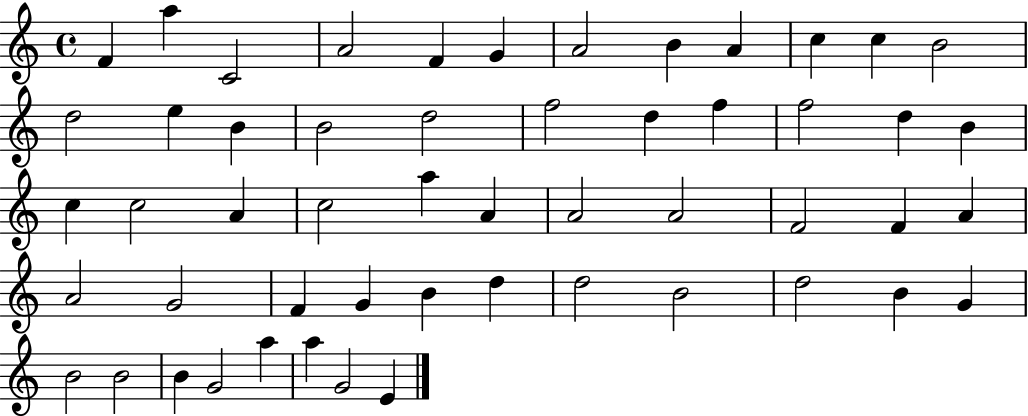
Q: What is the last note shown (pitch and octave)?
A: E4